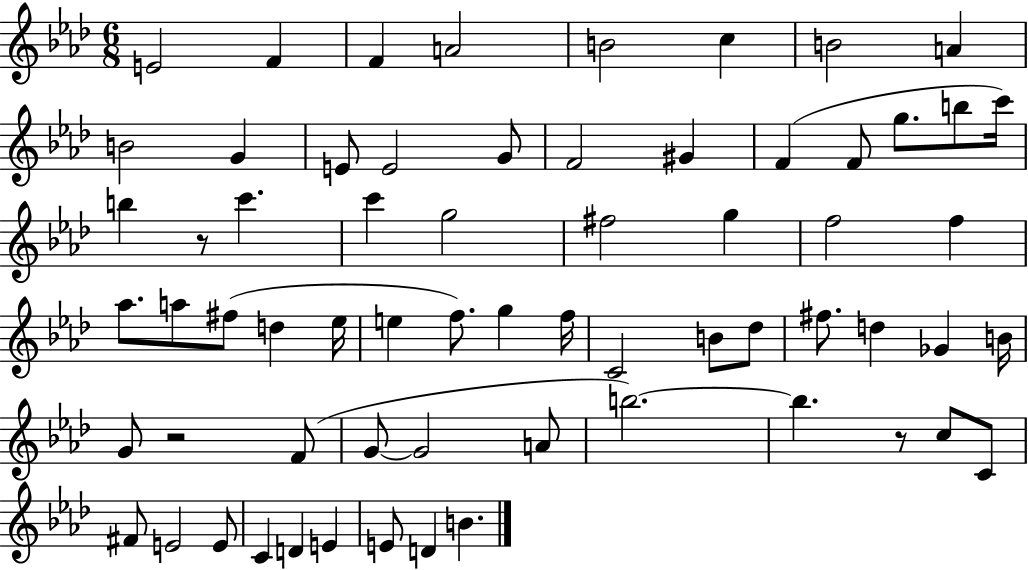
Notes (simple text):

E4/h F4/q F4/q A4/h B4/h C5/q B4/h A4/q B4/h G4/q E4/e E4/h G4/e F4/h G#4/q F4/q F4/e G5/e. B5/e C6/s B5/q R/e C6/q. C6/q G5/h F#5/h G5/q F5/h F5/q Ab5/e. A5/e F#5/e D5/q Eb5/s E5/q F5/e. G5/q F5/s C4/h B4/e Db5/e F#5/e. D5/q Gb4/q B4/s G4/e R/h F4/e G4/e G4/h A4/e B5/h. B5/q. R/e C5/e C4/e F#4/e E4/h E4/e C4/q D4/q E4/q E4/e D4/q B4/q.